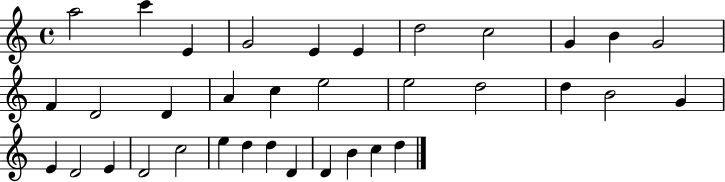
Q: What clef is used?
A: treble